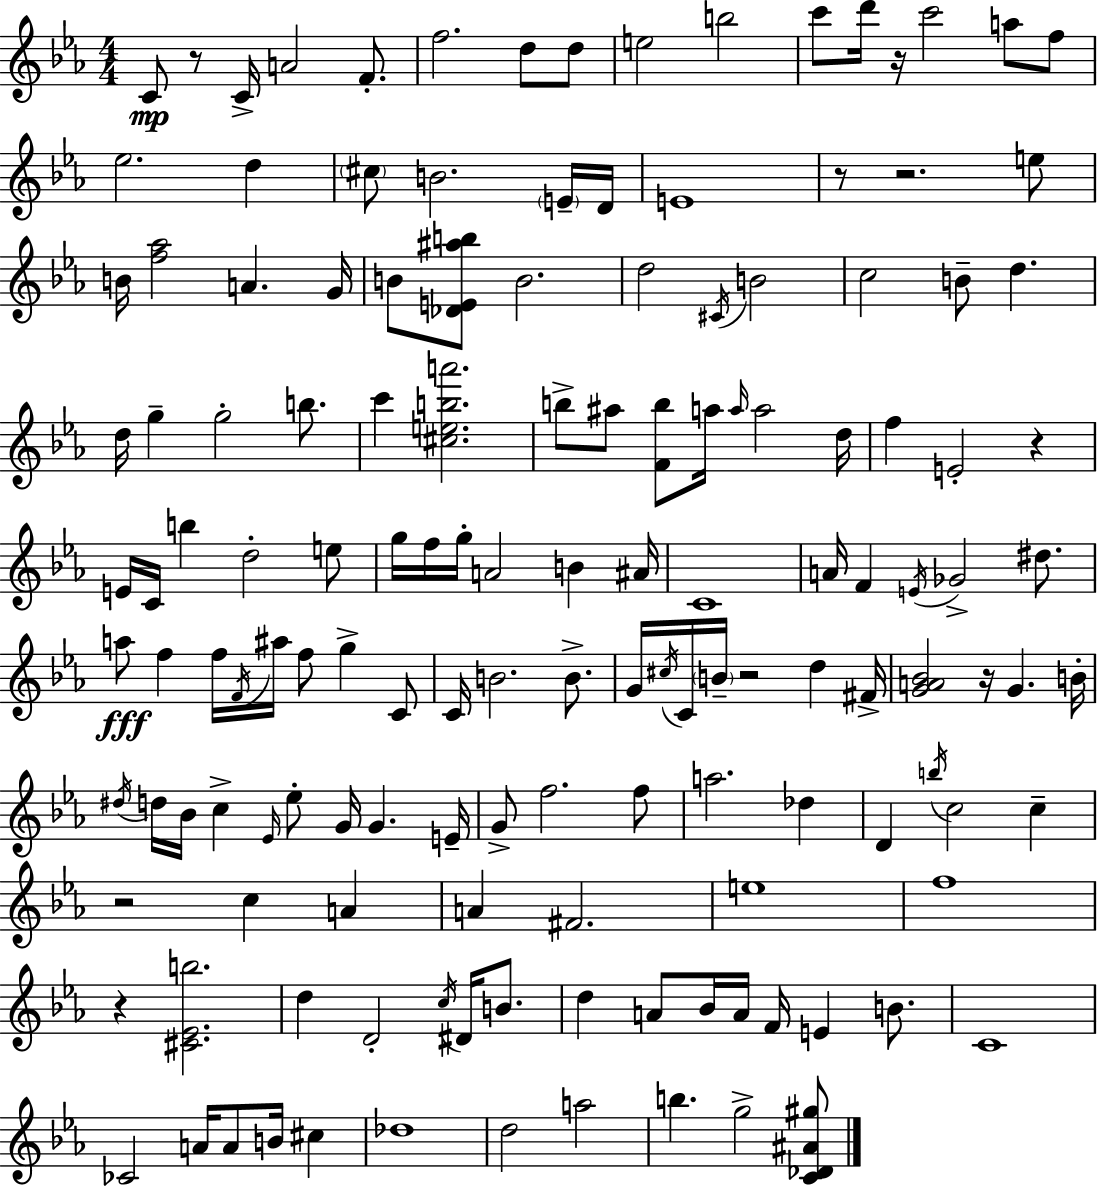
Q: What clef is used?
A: treble